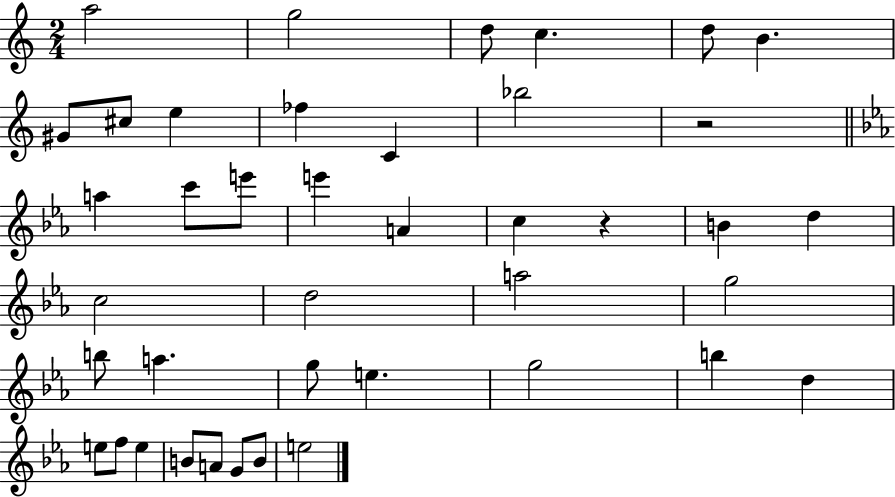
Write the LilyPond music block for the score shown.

{
  \clef treble
  \numericTimeSignature
  \time 2/4
  \key c \major
  a''2 | g''2 | d''8 c''4. | d''8 b'4. | \break gis'8 cis''8 e''4 | fes''4 c'4 | bes''2 | r2 | \break \bar "||" \break \key ees \major a''4 c'''8 e'''8 | e'''4 a'4 | c''4 r4 | b'4 d''4 | \break c''2 | d''2 | a''2 | g''2 | \break b''8 a''4. | g''8 e''4. | g''2 | b''4 d''4 | \break e''8 f''8 e''4 | b'8 a'8 g'8 b'8 | e''2 | \bar "|."
}